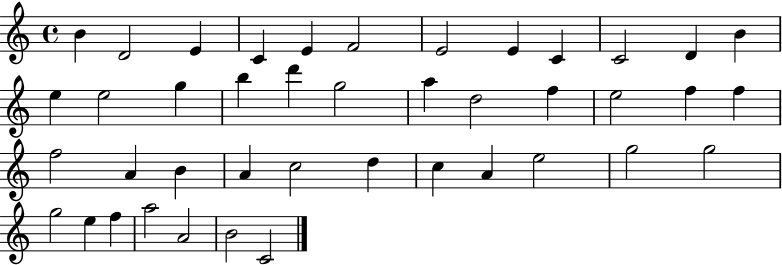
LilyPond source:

{
  \clef treble
  \time 4/4
  \defaultTimeSignature
  \key c \major
  b'4 d'2 e'4 | c'4 e'4 f'2 | e'2 e'4 c'4 | c'2 d'4 b'4 | \break e''4 e''2 g''4 | b''4 d'''4 g''2 | a''4 d''2 f''4 | e''2 f''4 f''4 | \break f''2 a'4 b'4 | a'4 c''2 d''4 | c''4 a'4 e''2 | g''2 g''2 | \break g''2 e''4 f''4 | a''2 a'2 | b'2 c'2 | \bar "|."
}